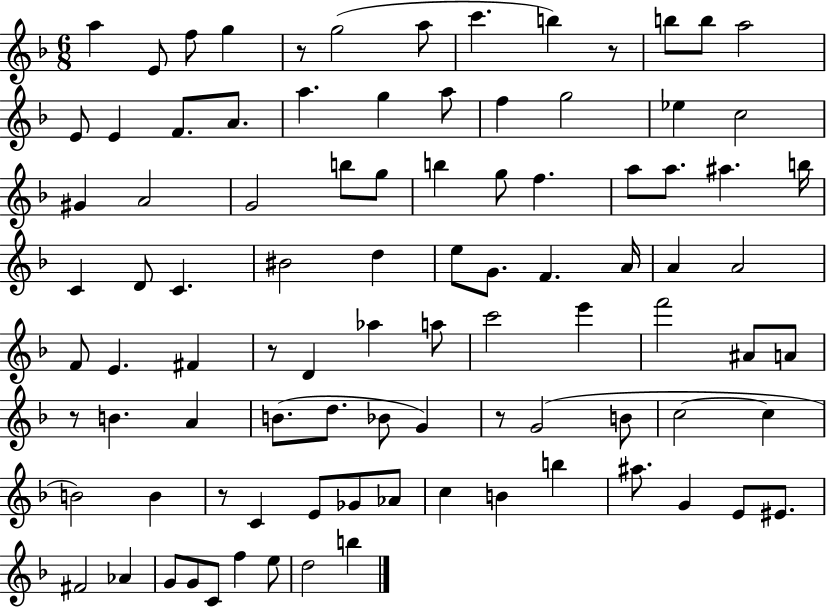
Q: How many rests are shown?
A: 6